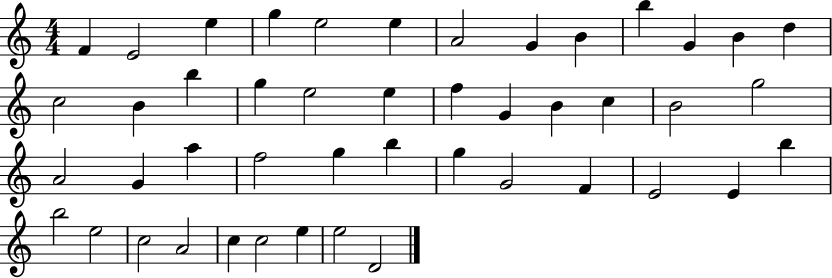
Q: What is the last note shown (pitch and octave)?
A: D4